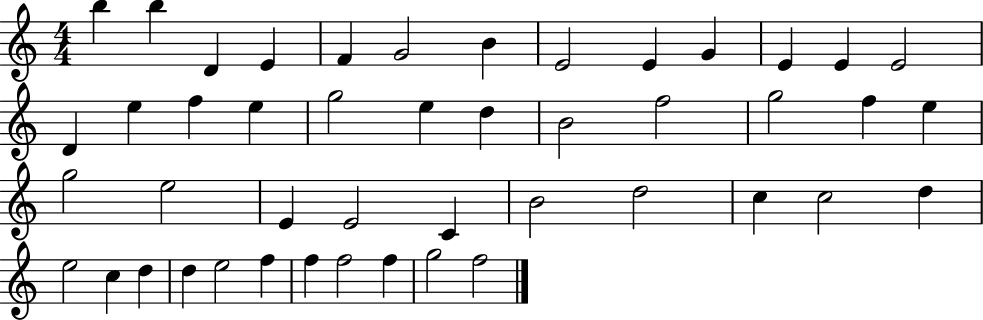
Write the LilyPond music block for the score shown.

{
  \clef treble
  \numericTimeSignature
  \time 4/4
  \key c \major
  b''4 b''4 d'4 e'4 | f'4 g'2 b'4 | e'2 e'4 g'4 | e'4 e'4 e'2 | \break d'4 e''4 f''4 e''4 | g''2 e''4 d''4 | b'2 f''2 | g''2 f''4 e''4 | \break g''2 e''2 | e'4 e'2 c'4 | b'2 d''2 | c''4 c''2 d''4 | \break e''2 c''4 d''4 | d''4 e''2 f''4 | f''4 f''2 f''4 | g''2 f''2 | \break \bar "|."
}